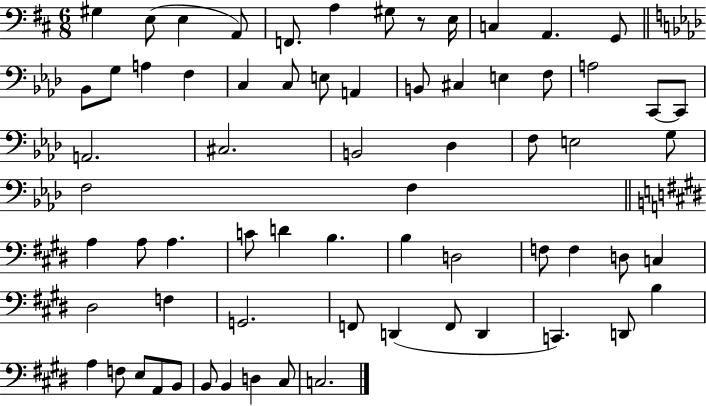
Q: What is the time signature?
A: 6/8